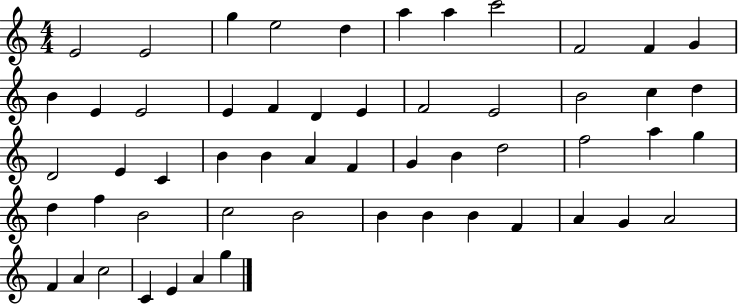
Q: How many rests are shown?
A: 0